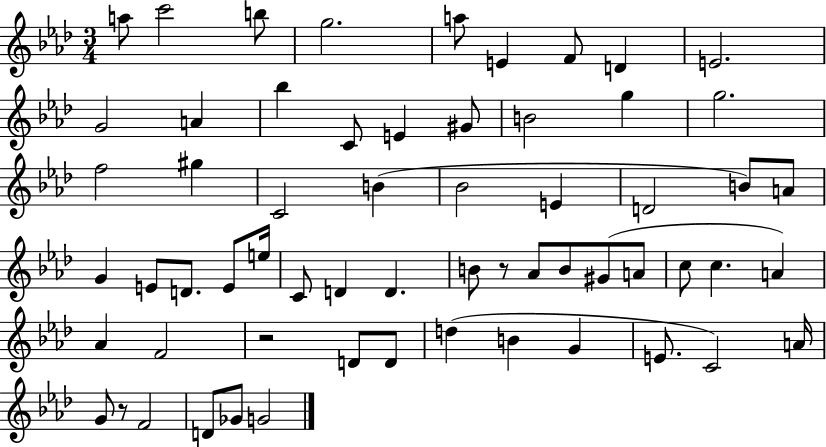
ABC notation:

X:1
T:
M:3/4
L:1/8
K:Ab
=a c'4 =b | g6 | =a =E2 F =D2 | =E6 |
G4 =A2 | b2 C =E2 ^G | =B4 g2 | g6 |
f4 ^g2 | C4 (=B2 | B4 =E2 | =D4 =B) =A |
G2 =E =D3/2 =E =e/2 | C =D2 =D3 | =B z A =B (^G =A | c c3 =A2) |
A2 F4 | z4 =D =D | (=d2 =B2 G2 | =E3/2 C4) =A/2 |
G z F4 | =D _G =G4 |]